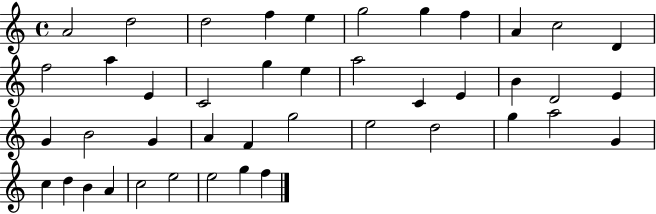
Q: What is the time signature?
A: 4/4